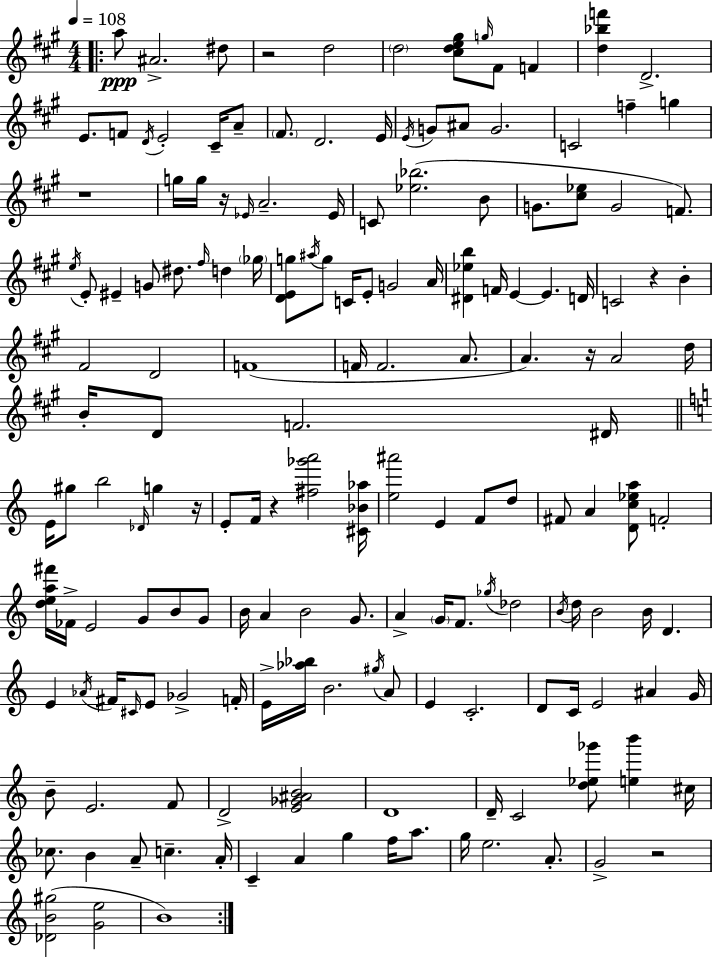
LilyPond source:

{
  \clef treble
  \numericTimeSignature
  \time 4/4
  \key a \major
  \tempo 4 = 108
  \repeat volta 2 { \bar ".|:" a''8\ppp ais'2.-> dis''8 | r2 d''2 | \parenthesize d''2 <cis'' d'' e'' gis''>8 \grace { g''16 } fis'8 f'4 | <d'' bes'' f'''>4 d'2.-> | \break e'8. f'8 \acciaccatura { d'16 } e'2-. cis'16-- a'8-- | \parenthesize fis'8. d'2. e'16 | \acciaccatura { e'16 } g'8 ais'8 g'2. | c'2 f''4-- g''4 | \break r1 | g''16 g''16 r16 \grace { ees'16 } a'2.-- ees'16 | c'8 <ees'' bes''>2.( b'8 | g'8. <cis'' ees''>8 g'2 f'8.) | \break \acciaccatura { e''16 } e'8-. eis'4-- g'8 dis''8. \grace { fis''16 } d''4 \parenthesize ges''16 | <d' e' g''>8 \acciaccatura { ais''16 } g''8 c'16 e'8-. g'2 a'16 | <dis' ees'' b''>4 f'16 e'4~ e'4. d'16 | c'2 r4 b'4-. | \break fis'2 d'2 | f'1( | f'16 f'2. a'8. | a'4.) r16 a'2 d''16 | \break b'16-. d'8 f'2. dis'16 | \bar "||" \break \key c \major e'16 gis''8 b''2 \grace { des'16 } g''4 r16 | e'8-. f'16 r4 <fis'' ges''' a'''>2 <cis' bes' aes''>16 | <e'' ais'''>2 e'4 f'8 d''8 | fis'8 a'4 <d' c'' ees'' a''>8 f'2-. | \break <d'' e'' a'' fis'''>16 fes'16-> e'2 g'8 b'8 g'8 | b'16 a'4 b'2 g'8. | a'4-> \parenthesize g'16 f'8. \acciaccatura { ges''16 } des''2 | \acciaccatura { b'16 } d''16 b'2 b'16 d'4. | \break e'4 \acciaccatura { aes'16 } fis'16 \grace { cis'16 } e'8 ges'2-> f'16-. | e'16-> <aes'' bes''>16 b'2. \acciaccatura { gis''16 } a'8 | e'4 c'2.-. | d'8 c'16 e'2 ais'4 g'16 | \break b'8-- e'2. f'8 | d'2-> <e' ges' ais' b'>2 | d'1 | d'16-- c'2 <d'' ees'' ges'''>8 <e'' b'''>4 cis''16 | \break ces''8. b'4 a'8-- c''4.-- a'16-. | c'4-- a'4 g''4 f''16 a''8. | g''16 e''2. a'8.-. | g'2-> r2 | \break <des' b' gis''>2( <g' e''>2 | b'1) | }
}